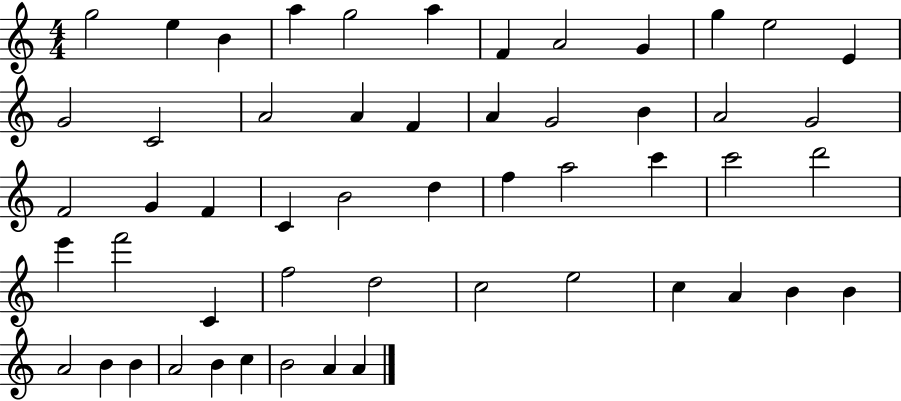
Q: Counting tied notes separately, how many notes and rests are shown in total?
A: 53